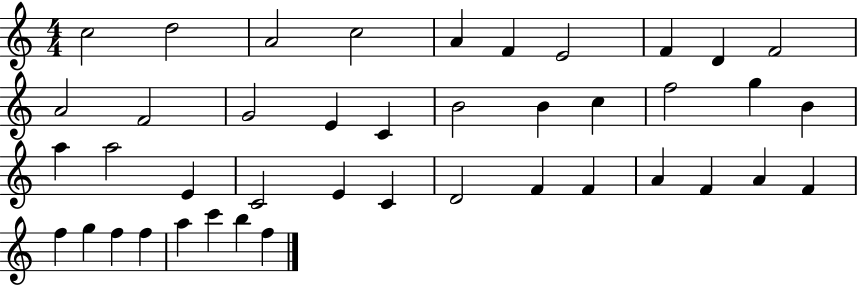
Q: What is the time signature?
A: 4/4